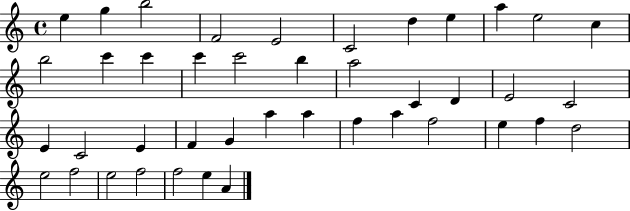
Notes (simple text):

E5/q G5/q B5/h F4/h E4/h C4/h D5/q E5/q A5/q E5/h C5/q B5/h C6/q C6/q C6/q C6/h B5/q A5/h C4/q D4/q E4/h C4/h E4/q C4/h E4/q F4/q G4/q A5/q A5/q F5/q A5/q F5/h E5/q F5/q D5/h E5/h F5/h E5/h F5/h F5/h E5/q A4/q